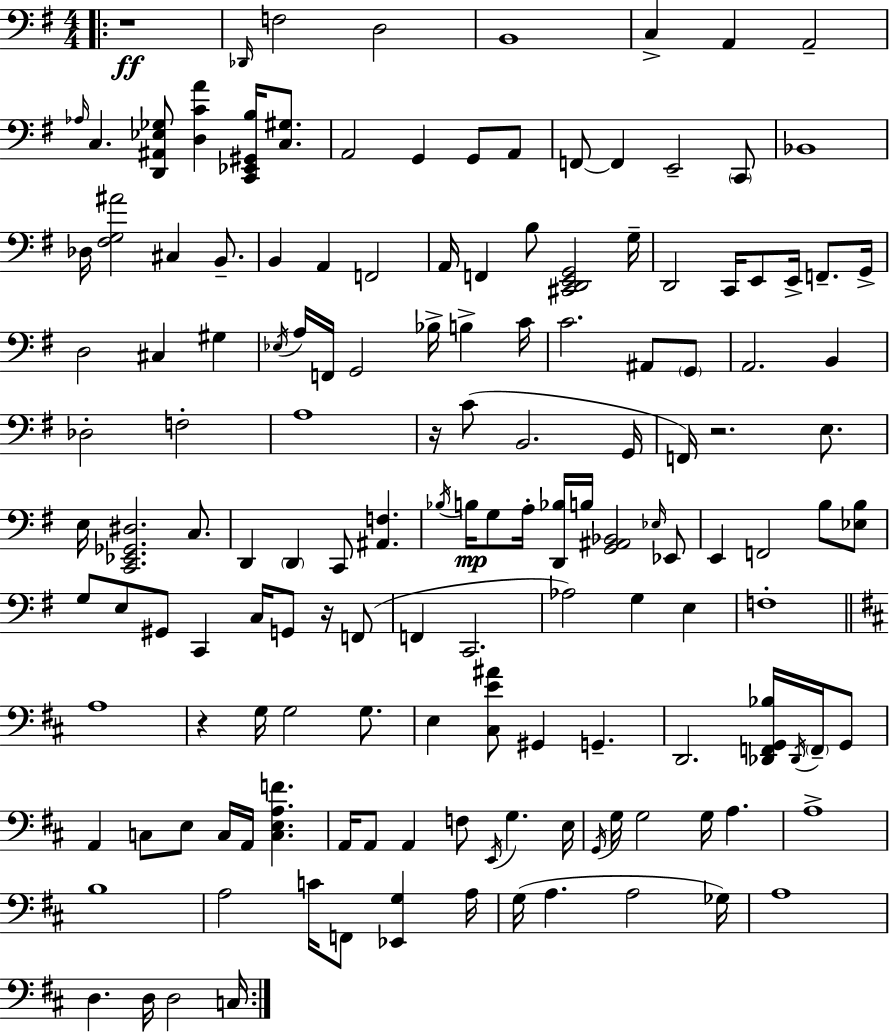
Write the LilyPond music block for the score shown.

{
  \clef bass
  \numericTimeSignature
  \time 4/4
  \key g \major
  \repeat volta 2 { \bar ".|:" r1\ff | \grace { des,16 } f2 d2 | b,1 | c4-> a,4 a,2-- | \break \grace { aes16 } c4. <d, ais, ees ges>8 <d c' a'>4 <c, ees, gis, b>16 <c gis>8. | a,2 g,4 g,8 a,8 | f,8~ f,4 e,2-- \parenthesize c,8 | bes,1 | \break des16 <fis g ais'>2 cis4 b,8.-- | b,4 a,4 f,2 | a,16 f,4 b8 <cis, d, e, g,>2 g16-- | d,2 c,16 e,8 e,16-> f,8.-- g,16-> | \break d2 cis4 gis4 | \acciaccatura { ees16 } a16 f,16 g,2 bes16-> b4-> c'16 | c'2. ais,8 \parenthesize g,8 | a,2. b,4 | \break des2-. f2-. | a1 | r16 c'8( b,2. g,16 | f,16) r2. e8. | \break e16 <c, ees, ges, dis>2. c8. | d,4 \parenthesize d,4 c,8 <ais, f>4. | \acciaccatura { bes16 } b16\mp g8 a16-. <d, bes>16 b16 <g, ais, bes,>2 \grace { ees16 } ees,8 | e,4 f,2 b8 <ees b>8 | \break g8 e8 gis,8 c,4 c16 g,8 r16 f,8( | f,4 c,2. | aes2) g4 e4 | f1-. | \break \bar "||" \break \key d \major a1 | r4 g16 g2 g8. | e4 <cis e' ais'>8 gis,4 g,4.-- | d,2. <des, f, g, bes>16 \acciaccatura { des,16 } \parenthesize f,16-- g,8 | \break a,4 c8 e8 c16 a,16 <c e a f'>4. | a,16 a,8 a,4 f8 \acciaccatura { e,16 } g4. e16 | \acciaccatura { g,16 } g16 g2 g16 a4. | a1-> | \break b1 | a2 c'16 f,8 <ees, g>4 a16 | g16( a4. a2 ges16) | a1 | \break d4. d16 d2 c16 | }
}